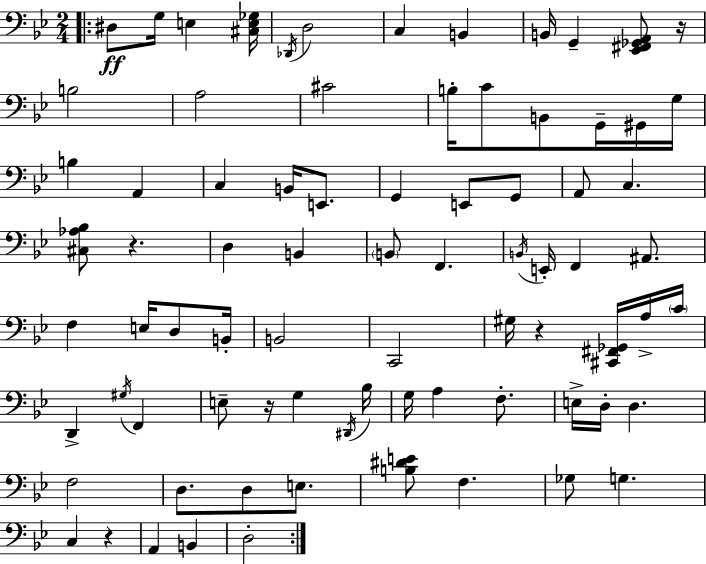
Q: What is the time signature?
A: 2/4